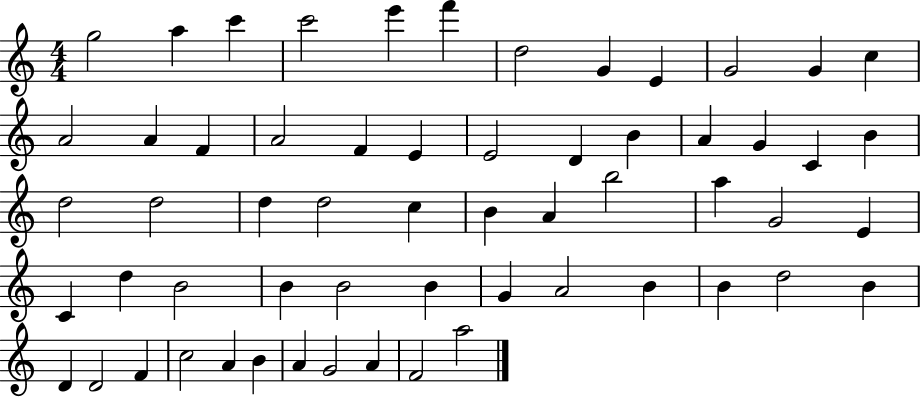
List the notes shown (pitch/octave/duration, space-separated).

G5/h A5/q C6/q C6/h E6/q F6/q D5/h G4/q E4/q G4/h G4/q C5/q A4/h A4/q F4/q A4/h F4/q E4/q E4/h D4/q B4/q A4/q G4/q C4/q B4/q D5/h D5/h D5/q D5/h C5/q B4/q A4/q B5/h A5/q G4/h E4/q C4/q D5/q B4/h B4/q B4/h B4/q G4/q A4/h B4/q B4/q D5/h B4/q D4/q D4/h F4/q C5/h A4/q B4/q A4/q G4/h A4/q F4/h A5/h